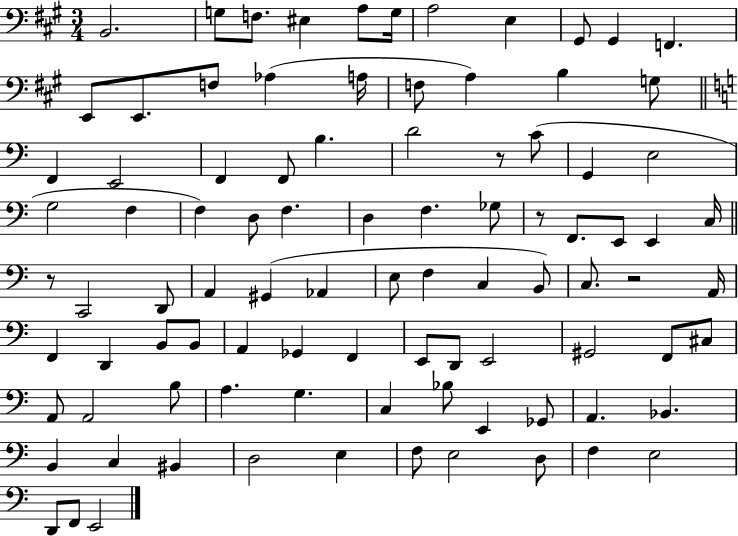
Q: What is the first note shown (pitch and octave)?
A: B2